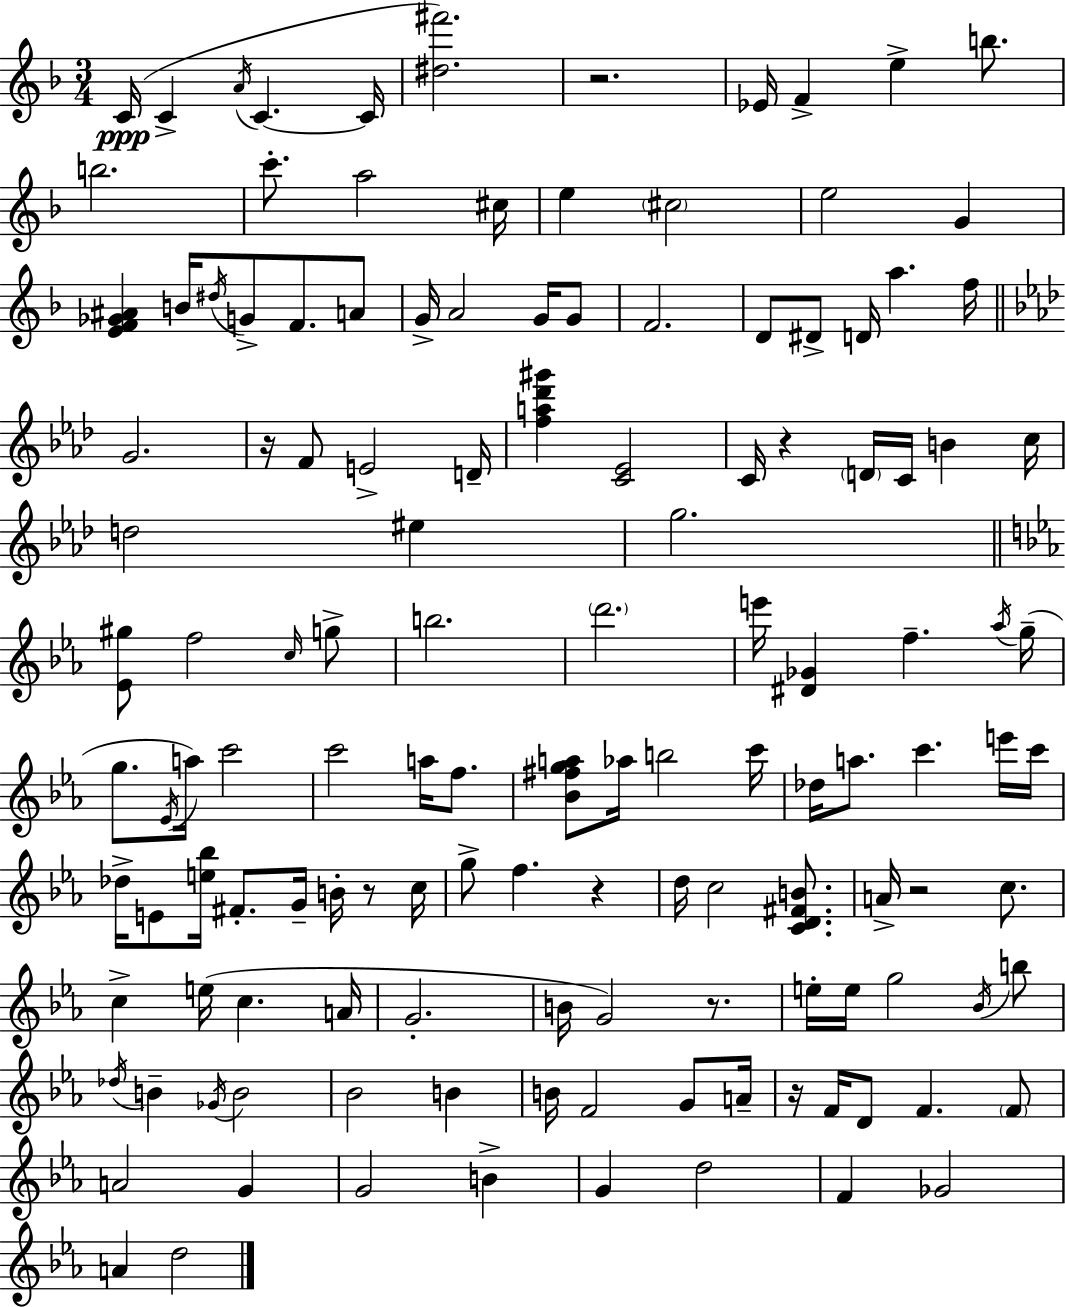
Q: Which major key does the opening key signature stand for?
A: F major